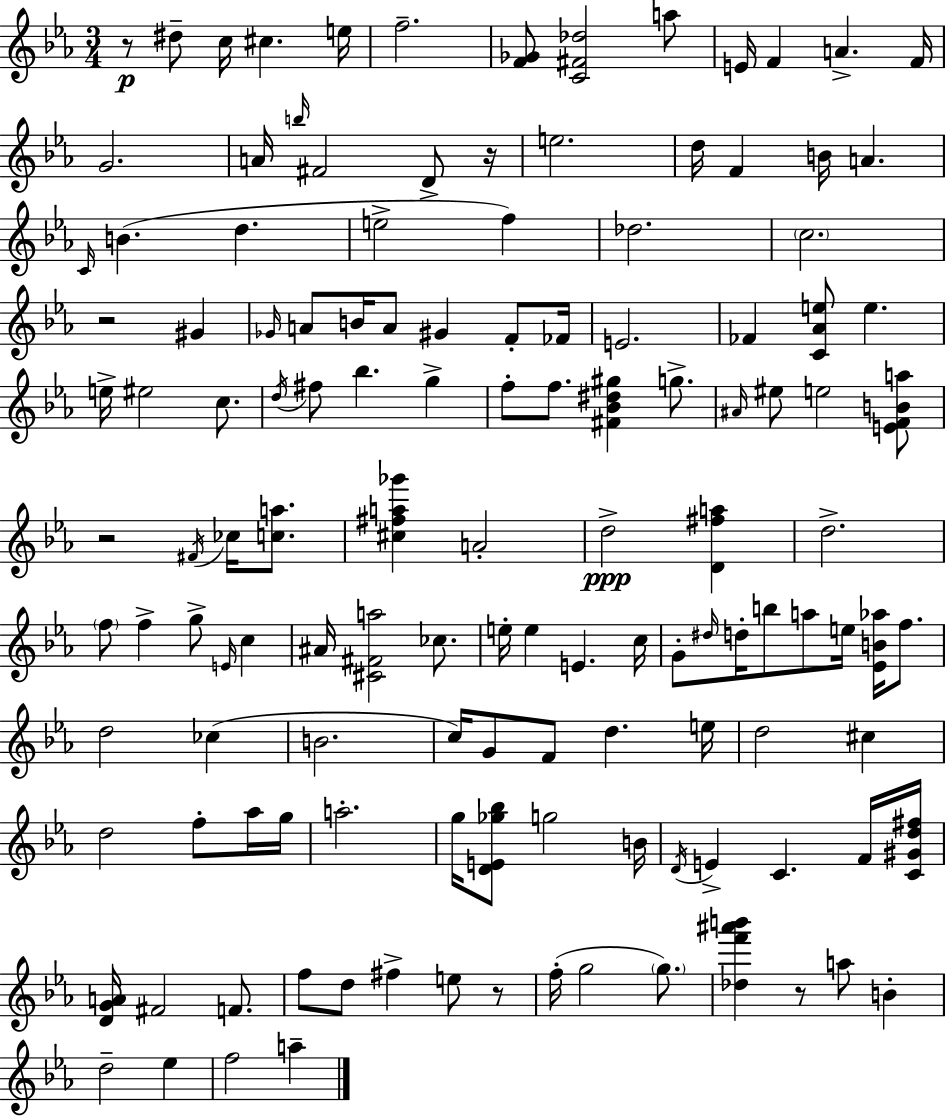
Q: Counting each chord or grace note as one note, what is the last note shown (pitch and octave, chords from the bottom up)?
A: A5